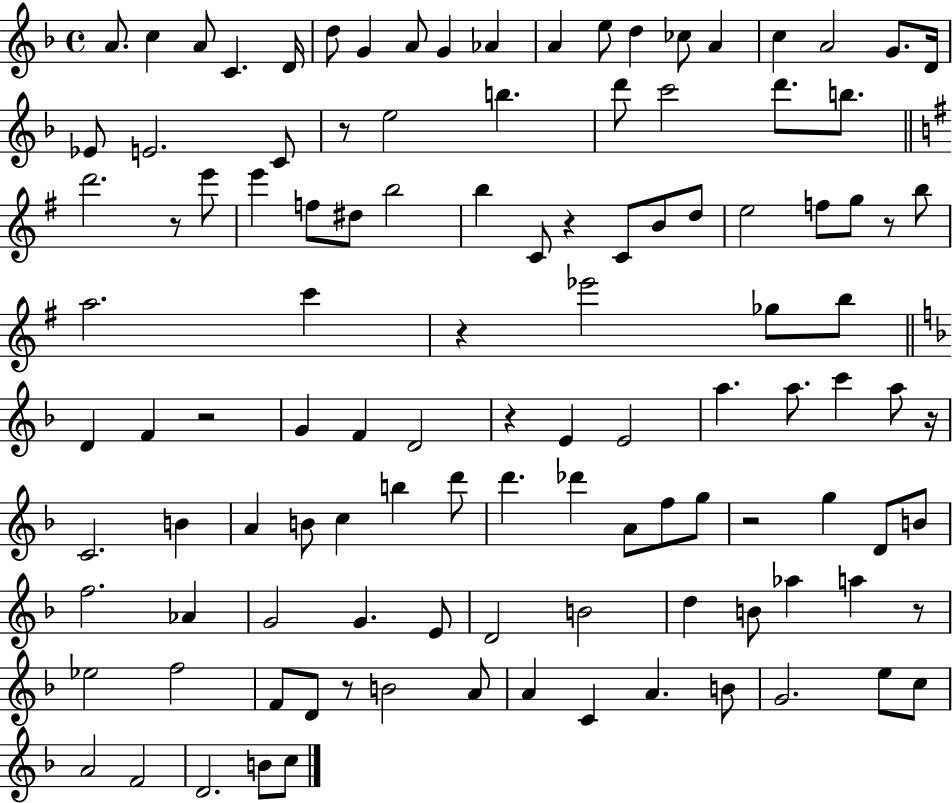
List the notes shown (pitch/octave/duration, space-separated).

A4/e. C5/q A4/e C4/q. D4/s D5/e G4/q A4/e G4/q Ab4/q A4/q E5/e D5/q Cb5/e A4/q C5/q A4/h G4/e. D4/s Eb4/e E4/h. C4/e R/e E5/h B5/q. D6/e C6/h D6/e. B5/e. D6/h. R/e E6/e E6/q F5/e D#5/e B5/h B5/q C4/e R/q C4/e B4/e D5/e E5/h F5/e G5/e R/e B5/e A5/h. C6/q R/q Eb6/h Gb5/e B5/e D4/q F4/q R/h G4/q F4/q D4/h R/q E4/q E4/h A5/q. A5/e. C6/q A5/e R/s C4/h. B4/q A4/q B4/e C5/q B5/q D6/e D6/q. Db6/q A4/e F5/e G5/e R/h G5/q D4/e B4/e F5/h. Ab4/q G4/h G4/q. E4/e D4/h B4/h D5/q B4/e Ab5/q A5/q R/e Eb5/h F5/h F4/e D4/e R/e B4/h A4/e A4/q C4/q A4/q. B4/e G4/h. E5/e C5/e A4/h F4/h D4/h. B4/e C5/e